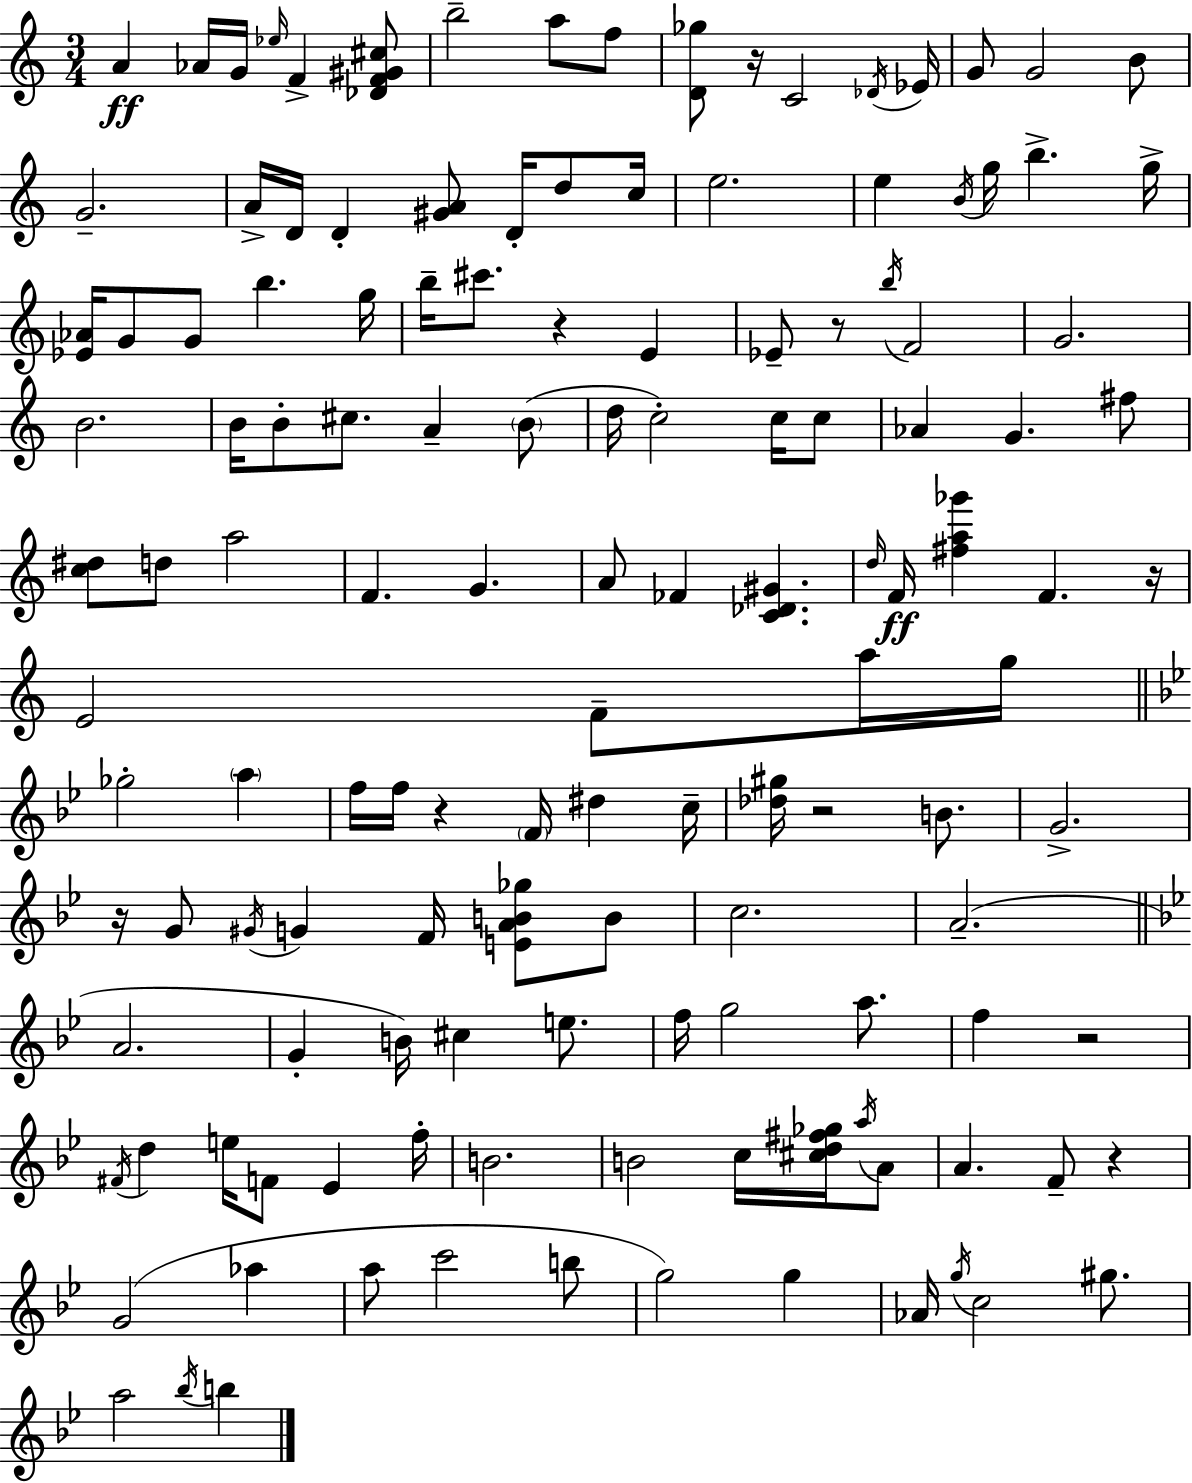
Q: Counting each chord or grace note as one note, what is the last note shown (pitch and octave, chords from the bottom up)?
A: B5